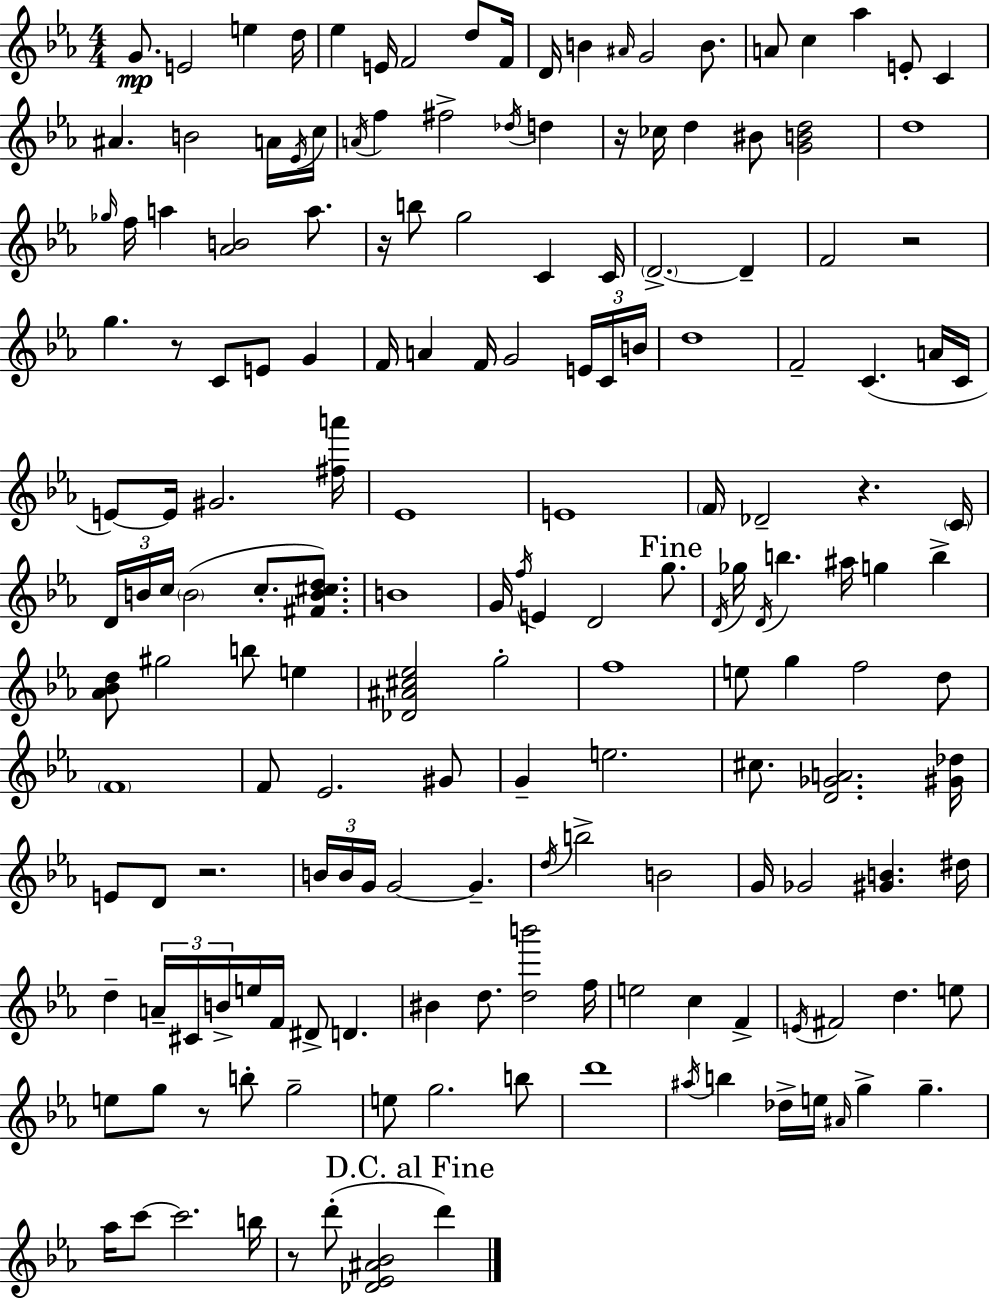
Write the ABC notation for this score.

X:1
T:
M:4/4
L:1/8
K:Eb
!mp!G3/2 =E4 =e2 d/2 | e2 =E/2 F4 d F/2 | D/2 =B2 {^A/2} G4 =B3/2 | =A c2 _a2 .=E C2 |
^A3 =B4 =A/2 {/E/2} c/2 | {/=A/2} f2 !accent!^f4 {/_d/2} =d2 | z/2 _c/2 d2 ^B [G=Bd]4 | d8 |
{_g/2} f/2 =a2 [_A=B]4 =a3/2 | z/2 =b g4 C2 C/2 | !accent!D6- !tenuto!D2 | F4 z4 |
g3 z C =E G2 | F/2 =A2 F/2 G4 (3=E/2 C/2 =B/2 | d8 | !tenuto!F4 (C3 =A/2 C/2 |
=E-) =E/2 ^G6 [^f=a']/2 | E8 | =E8 | F/2 !tenuto!_D4 z3 C/2 |
(3D/2 =B/2 c/2 (=B4 .c3/2 [^F=B^cd]3/2) | =B8 | G/2 {/f/2} =E2 D4 g3/2 "^Fine"| {/D/2} _g/2 {/D/2} =b3 ^a/2 =g2 !accent!=b2 |
[ABd] ^g4 =b =e2 | [_D^A^ce]4 .g4 | f8 | =e g2 f4 d |
F8 | F E6 ^G | !tenuto!G2 =e6 | ^c3/2 [D_G=A]6 [^G_d]/2 |
=E D z6 | (3=B/2 =B/2 G/2 G4- !tenuto!G3 | {/d/2} !accent!=b4 =B4 | G/2 _G4 [^G=B]3 ^d/2 |
!tenuto!d2 (3!tenuto!=A/2 ^C/2 !accent!=B/2 =e/2 F/2 !accent!^D =D3 | ^B2 d3/2 [d=b']4 f/2 | =e4 c2 !accent!F2 | {/=E/2} ^F4 d3 =e |
=e g z .=b !tenuto!g4 | =e g6 =b | d'8 | {/^a/2} =b2 !accent!_d/2 =e/2 {^A/2} !accent!g2 !tenuto!g3 |
a/2 c'- c'6 =b/2 | z (.d' [_DE^AB]4 =d'2) "^D.C. al Fine"|]